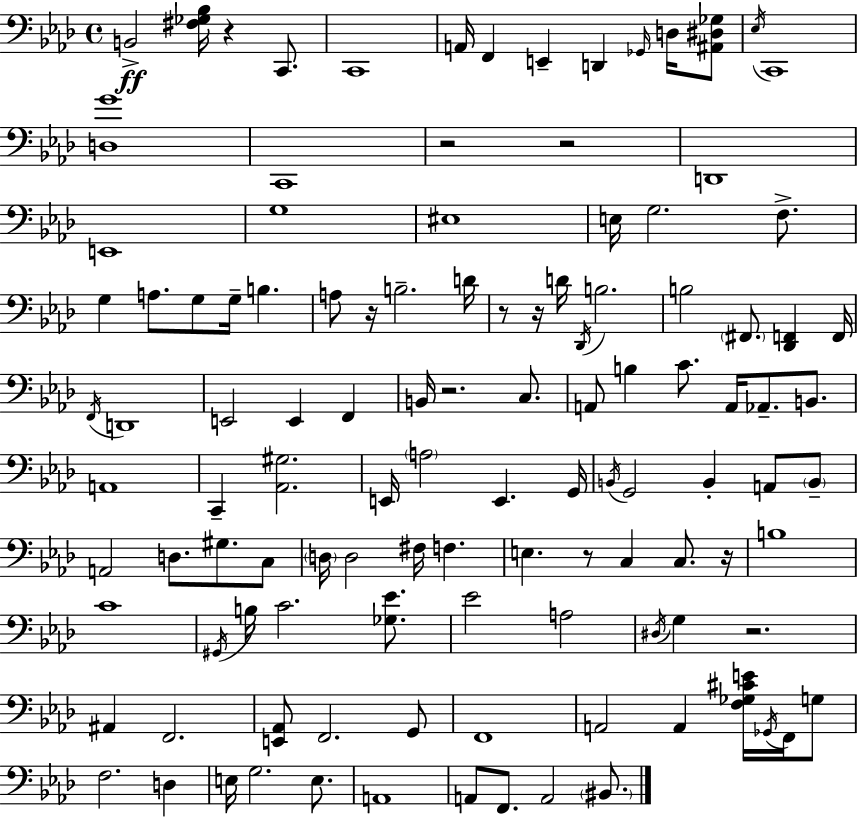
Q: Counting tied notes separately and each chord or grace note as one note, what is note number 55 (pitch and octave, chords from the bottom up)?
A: A3